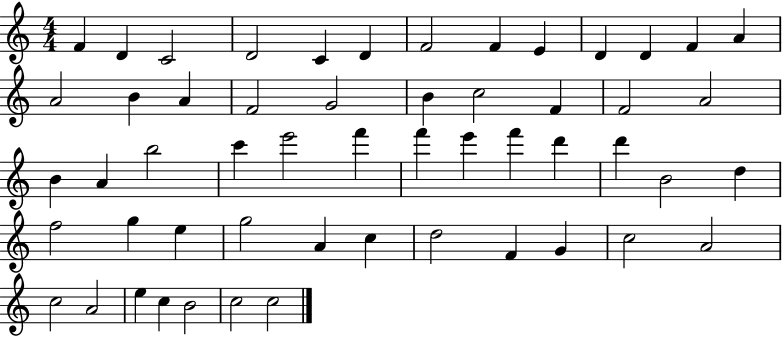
{
  \clef treble
  \numericTimeSignature
  \time 4/4
  \key c \major
  f'4 d'4 c'2 | d'2 c'4 d'4 | f'2 f'4 e'4 | d'4 d'4 f'4 a'4 | \break a'2 b'4 a'4 | f'2 g'2 | b'4 c''2 f'4 | f'2 a'2 | \break b'4 a'4 b''2 | c'''4 e'''2 f'''4 | f'''4 e'''4 f'''4 d'''4 | d'''4 b'2 d''4 | \break f''2 g''4 e''4 | g''2 a'4 c''4 | d''2 f'4 g'4 | c''2 a'2 | \break c''2 a'2 | e''4 c''4 b'2 | c''2 c''2 | \bar "|."
}